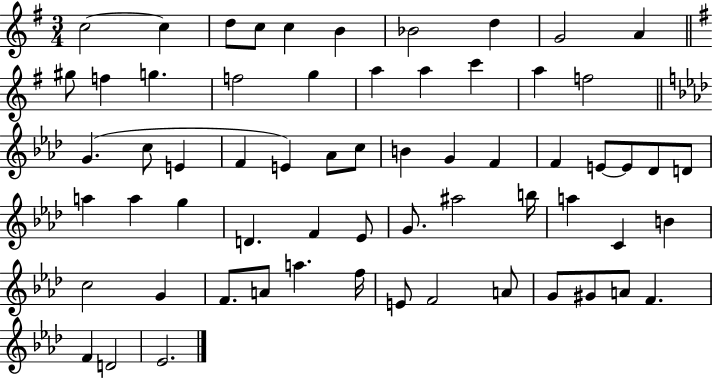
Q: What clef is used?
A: treble